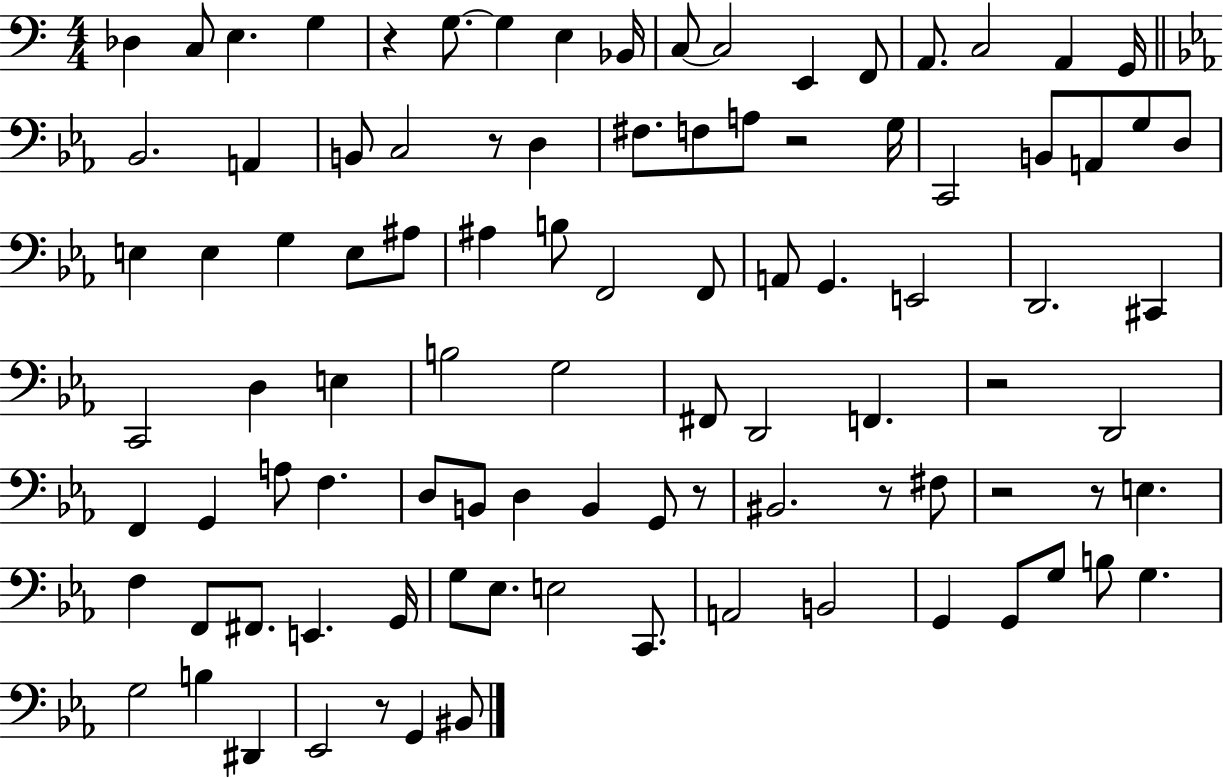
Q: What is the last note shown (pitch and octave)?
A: B#2